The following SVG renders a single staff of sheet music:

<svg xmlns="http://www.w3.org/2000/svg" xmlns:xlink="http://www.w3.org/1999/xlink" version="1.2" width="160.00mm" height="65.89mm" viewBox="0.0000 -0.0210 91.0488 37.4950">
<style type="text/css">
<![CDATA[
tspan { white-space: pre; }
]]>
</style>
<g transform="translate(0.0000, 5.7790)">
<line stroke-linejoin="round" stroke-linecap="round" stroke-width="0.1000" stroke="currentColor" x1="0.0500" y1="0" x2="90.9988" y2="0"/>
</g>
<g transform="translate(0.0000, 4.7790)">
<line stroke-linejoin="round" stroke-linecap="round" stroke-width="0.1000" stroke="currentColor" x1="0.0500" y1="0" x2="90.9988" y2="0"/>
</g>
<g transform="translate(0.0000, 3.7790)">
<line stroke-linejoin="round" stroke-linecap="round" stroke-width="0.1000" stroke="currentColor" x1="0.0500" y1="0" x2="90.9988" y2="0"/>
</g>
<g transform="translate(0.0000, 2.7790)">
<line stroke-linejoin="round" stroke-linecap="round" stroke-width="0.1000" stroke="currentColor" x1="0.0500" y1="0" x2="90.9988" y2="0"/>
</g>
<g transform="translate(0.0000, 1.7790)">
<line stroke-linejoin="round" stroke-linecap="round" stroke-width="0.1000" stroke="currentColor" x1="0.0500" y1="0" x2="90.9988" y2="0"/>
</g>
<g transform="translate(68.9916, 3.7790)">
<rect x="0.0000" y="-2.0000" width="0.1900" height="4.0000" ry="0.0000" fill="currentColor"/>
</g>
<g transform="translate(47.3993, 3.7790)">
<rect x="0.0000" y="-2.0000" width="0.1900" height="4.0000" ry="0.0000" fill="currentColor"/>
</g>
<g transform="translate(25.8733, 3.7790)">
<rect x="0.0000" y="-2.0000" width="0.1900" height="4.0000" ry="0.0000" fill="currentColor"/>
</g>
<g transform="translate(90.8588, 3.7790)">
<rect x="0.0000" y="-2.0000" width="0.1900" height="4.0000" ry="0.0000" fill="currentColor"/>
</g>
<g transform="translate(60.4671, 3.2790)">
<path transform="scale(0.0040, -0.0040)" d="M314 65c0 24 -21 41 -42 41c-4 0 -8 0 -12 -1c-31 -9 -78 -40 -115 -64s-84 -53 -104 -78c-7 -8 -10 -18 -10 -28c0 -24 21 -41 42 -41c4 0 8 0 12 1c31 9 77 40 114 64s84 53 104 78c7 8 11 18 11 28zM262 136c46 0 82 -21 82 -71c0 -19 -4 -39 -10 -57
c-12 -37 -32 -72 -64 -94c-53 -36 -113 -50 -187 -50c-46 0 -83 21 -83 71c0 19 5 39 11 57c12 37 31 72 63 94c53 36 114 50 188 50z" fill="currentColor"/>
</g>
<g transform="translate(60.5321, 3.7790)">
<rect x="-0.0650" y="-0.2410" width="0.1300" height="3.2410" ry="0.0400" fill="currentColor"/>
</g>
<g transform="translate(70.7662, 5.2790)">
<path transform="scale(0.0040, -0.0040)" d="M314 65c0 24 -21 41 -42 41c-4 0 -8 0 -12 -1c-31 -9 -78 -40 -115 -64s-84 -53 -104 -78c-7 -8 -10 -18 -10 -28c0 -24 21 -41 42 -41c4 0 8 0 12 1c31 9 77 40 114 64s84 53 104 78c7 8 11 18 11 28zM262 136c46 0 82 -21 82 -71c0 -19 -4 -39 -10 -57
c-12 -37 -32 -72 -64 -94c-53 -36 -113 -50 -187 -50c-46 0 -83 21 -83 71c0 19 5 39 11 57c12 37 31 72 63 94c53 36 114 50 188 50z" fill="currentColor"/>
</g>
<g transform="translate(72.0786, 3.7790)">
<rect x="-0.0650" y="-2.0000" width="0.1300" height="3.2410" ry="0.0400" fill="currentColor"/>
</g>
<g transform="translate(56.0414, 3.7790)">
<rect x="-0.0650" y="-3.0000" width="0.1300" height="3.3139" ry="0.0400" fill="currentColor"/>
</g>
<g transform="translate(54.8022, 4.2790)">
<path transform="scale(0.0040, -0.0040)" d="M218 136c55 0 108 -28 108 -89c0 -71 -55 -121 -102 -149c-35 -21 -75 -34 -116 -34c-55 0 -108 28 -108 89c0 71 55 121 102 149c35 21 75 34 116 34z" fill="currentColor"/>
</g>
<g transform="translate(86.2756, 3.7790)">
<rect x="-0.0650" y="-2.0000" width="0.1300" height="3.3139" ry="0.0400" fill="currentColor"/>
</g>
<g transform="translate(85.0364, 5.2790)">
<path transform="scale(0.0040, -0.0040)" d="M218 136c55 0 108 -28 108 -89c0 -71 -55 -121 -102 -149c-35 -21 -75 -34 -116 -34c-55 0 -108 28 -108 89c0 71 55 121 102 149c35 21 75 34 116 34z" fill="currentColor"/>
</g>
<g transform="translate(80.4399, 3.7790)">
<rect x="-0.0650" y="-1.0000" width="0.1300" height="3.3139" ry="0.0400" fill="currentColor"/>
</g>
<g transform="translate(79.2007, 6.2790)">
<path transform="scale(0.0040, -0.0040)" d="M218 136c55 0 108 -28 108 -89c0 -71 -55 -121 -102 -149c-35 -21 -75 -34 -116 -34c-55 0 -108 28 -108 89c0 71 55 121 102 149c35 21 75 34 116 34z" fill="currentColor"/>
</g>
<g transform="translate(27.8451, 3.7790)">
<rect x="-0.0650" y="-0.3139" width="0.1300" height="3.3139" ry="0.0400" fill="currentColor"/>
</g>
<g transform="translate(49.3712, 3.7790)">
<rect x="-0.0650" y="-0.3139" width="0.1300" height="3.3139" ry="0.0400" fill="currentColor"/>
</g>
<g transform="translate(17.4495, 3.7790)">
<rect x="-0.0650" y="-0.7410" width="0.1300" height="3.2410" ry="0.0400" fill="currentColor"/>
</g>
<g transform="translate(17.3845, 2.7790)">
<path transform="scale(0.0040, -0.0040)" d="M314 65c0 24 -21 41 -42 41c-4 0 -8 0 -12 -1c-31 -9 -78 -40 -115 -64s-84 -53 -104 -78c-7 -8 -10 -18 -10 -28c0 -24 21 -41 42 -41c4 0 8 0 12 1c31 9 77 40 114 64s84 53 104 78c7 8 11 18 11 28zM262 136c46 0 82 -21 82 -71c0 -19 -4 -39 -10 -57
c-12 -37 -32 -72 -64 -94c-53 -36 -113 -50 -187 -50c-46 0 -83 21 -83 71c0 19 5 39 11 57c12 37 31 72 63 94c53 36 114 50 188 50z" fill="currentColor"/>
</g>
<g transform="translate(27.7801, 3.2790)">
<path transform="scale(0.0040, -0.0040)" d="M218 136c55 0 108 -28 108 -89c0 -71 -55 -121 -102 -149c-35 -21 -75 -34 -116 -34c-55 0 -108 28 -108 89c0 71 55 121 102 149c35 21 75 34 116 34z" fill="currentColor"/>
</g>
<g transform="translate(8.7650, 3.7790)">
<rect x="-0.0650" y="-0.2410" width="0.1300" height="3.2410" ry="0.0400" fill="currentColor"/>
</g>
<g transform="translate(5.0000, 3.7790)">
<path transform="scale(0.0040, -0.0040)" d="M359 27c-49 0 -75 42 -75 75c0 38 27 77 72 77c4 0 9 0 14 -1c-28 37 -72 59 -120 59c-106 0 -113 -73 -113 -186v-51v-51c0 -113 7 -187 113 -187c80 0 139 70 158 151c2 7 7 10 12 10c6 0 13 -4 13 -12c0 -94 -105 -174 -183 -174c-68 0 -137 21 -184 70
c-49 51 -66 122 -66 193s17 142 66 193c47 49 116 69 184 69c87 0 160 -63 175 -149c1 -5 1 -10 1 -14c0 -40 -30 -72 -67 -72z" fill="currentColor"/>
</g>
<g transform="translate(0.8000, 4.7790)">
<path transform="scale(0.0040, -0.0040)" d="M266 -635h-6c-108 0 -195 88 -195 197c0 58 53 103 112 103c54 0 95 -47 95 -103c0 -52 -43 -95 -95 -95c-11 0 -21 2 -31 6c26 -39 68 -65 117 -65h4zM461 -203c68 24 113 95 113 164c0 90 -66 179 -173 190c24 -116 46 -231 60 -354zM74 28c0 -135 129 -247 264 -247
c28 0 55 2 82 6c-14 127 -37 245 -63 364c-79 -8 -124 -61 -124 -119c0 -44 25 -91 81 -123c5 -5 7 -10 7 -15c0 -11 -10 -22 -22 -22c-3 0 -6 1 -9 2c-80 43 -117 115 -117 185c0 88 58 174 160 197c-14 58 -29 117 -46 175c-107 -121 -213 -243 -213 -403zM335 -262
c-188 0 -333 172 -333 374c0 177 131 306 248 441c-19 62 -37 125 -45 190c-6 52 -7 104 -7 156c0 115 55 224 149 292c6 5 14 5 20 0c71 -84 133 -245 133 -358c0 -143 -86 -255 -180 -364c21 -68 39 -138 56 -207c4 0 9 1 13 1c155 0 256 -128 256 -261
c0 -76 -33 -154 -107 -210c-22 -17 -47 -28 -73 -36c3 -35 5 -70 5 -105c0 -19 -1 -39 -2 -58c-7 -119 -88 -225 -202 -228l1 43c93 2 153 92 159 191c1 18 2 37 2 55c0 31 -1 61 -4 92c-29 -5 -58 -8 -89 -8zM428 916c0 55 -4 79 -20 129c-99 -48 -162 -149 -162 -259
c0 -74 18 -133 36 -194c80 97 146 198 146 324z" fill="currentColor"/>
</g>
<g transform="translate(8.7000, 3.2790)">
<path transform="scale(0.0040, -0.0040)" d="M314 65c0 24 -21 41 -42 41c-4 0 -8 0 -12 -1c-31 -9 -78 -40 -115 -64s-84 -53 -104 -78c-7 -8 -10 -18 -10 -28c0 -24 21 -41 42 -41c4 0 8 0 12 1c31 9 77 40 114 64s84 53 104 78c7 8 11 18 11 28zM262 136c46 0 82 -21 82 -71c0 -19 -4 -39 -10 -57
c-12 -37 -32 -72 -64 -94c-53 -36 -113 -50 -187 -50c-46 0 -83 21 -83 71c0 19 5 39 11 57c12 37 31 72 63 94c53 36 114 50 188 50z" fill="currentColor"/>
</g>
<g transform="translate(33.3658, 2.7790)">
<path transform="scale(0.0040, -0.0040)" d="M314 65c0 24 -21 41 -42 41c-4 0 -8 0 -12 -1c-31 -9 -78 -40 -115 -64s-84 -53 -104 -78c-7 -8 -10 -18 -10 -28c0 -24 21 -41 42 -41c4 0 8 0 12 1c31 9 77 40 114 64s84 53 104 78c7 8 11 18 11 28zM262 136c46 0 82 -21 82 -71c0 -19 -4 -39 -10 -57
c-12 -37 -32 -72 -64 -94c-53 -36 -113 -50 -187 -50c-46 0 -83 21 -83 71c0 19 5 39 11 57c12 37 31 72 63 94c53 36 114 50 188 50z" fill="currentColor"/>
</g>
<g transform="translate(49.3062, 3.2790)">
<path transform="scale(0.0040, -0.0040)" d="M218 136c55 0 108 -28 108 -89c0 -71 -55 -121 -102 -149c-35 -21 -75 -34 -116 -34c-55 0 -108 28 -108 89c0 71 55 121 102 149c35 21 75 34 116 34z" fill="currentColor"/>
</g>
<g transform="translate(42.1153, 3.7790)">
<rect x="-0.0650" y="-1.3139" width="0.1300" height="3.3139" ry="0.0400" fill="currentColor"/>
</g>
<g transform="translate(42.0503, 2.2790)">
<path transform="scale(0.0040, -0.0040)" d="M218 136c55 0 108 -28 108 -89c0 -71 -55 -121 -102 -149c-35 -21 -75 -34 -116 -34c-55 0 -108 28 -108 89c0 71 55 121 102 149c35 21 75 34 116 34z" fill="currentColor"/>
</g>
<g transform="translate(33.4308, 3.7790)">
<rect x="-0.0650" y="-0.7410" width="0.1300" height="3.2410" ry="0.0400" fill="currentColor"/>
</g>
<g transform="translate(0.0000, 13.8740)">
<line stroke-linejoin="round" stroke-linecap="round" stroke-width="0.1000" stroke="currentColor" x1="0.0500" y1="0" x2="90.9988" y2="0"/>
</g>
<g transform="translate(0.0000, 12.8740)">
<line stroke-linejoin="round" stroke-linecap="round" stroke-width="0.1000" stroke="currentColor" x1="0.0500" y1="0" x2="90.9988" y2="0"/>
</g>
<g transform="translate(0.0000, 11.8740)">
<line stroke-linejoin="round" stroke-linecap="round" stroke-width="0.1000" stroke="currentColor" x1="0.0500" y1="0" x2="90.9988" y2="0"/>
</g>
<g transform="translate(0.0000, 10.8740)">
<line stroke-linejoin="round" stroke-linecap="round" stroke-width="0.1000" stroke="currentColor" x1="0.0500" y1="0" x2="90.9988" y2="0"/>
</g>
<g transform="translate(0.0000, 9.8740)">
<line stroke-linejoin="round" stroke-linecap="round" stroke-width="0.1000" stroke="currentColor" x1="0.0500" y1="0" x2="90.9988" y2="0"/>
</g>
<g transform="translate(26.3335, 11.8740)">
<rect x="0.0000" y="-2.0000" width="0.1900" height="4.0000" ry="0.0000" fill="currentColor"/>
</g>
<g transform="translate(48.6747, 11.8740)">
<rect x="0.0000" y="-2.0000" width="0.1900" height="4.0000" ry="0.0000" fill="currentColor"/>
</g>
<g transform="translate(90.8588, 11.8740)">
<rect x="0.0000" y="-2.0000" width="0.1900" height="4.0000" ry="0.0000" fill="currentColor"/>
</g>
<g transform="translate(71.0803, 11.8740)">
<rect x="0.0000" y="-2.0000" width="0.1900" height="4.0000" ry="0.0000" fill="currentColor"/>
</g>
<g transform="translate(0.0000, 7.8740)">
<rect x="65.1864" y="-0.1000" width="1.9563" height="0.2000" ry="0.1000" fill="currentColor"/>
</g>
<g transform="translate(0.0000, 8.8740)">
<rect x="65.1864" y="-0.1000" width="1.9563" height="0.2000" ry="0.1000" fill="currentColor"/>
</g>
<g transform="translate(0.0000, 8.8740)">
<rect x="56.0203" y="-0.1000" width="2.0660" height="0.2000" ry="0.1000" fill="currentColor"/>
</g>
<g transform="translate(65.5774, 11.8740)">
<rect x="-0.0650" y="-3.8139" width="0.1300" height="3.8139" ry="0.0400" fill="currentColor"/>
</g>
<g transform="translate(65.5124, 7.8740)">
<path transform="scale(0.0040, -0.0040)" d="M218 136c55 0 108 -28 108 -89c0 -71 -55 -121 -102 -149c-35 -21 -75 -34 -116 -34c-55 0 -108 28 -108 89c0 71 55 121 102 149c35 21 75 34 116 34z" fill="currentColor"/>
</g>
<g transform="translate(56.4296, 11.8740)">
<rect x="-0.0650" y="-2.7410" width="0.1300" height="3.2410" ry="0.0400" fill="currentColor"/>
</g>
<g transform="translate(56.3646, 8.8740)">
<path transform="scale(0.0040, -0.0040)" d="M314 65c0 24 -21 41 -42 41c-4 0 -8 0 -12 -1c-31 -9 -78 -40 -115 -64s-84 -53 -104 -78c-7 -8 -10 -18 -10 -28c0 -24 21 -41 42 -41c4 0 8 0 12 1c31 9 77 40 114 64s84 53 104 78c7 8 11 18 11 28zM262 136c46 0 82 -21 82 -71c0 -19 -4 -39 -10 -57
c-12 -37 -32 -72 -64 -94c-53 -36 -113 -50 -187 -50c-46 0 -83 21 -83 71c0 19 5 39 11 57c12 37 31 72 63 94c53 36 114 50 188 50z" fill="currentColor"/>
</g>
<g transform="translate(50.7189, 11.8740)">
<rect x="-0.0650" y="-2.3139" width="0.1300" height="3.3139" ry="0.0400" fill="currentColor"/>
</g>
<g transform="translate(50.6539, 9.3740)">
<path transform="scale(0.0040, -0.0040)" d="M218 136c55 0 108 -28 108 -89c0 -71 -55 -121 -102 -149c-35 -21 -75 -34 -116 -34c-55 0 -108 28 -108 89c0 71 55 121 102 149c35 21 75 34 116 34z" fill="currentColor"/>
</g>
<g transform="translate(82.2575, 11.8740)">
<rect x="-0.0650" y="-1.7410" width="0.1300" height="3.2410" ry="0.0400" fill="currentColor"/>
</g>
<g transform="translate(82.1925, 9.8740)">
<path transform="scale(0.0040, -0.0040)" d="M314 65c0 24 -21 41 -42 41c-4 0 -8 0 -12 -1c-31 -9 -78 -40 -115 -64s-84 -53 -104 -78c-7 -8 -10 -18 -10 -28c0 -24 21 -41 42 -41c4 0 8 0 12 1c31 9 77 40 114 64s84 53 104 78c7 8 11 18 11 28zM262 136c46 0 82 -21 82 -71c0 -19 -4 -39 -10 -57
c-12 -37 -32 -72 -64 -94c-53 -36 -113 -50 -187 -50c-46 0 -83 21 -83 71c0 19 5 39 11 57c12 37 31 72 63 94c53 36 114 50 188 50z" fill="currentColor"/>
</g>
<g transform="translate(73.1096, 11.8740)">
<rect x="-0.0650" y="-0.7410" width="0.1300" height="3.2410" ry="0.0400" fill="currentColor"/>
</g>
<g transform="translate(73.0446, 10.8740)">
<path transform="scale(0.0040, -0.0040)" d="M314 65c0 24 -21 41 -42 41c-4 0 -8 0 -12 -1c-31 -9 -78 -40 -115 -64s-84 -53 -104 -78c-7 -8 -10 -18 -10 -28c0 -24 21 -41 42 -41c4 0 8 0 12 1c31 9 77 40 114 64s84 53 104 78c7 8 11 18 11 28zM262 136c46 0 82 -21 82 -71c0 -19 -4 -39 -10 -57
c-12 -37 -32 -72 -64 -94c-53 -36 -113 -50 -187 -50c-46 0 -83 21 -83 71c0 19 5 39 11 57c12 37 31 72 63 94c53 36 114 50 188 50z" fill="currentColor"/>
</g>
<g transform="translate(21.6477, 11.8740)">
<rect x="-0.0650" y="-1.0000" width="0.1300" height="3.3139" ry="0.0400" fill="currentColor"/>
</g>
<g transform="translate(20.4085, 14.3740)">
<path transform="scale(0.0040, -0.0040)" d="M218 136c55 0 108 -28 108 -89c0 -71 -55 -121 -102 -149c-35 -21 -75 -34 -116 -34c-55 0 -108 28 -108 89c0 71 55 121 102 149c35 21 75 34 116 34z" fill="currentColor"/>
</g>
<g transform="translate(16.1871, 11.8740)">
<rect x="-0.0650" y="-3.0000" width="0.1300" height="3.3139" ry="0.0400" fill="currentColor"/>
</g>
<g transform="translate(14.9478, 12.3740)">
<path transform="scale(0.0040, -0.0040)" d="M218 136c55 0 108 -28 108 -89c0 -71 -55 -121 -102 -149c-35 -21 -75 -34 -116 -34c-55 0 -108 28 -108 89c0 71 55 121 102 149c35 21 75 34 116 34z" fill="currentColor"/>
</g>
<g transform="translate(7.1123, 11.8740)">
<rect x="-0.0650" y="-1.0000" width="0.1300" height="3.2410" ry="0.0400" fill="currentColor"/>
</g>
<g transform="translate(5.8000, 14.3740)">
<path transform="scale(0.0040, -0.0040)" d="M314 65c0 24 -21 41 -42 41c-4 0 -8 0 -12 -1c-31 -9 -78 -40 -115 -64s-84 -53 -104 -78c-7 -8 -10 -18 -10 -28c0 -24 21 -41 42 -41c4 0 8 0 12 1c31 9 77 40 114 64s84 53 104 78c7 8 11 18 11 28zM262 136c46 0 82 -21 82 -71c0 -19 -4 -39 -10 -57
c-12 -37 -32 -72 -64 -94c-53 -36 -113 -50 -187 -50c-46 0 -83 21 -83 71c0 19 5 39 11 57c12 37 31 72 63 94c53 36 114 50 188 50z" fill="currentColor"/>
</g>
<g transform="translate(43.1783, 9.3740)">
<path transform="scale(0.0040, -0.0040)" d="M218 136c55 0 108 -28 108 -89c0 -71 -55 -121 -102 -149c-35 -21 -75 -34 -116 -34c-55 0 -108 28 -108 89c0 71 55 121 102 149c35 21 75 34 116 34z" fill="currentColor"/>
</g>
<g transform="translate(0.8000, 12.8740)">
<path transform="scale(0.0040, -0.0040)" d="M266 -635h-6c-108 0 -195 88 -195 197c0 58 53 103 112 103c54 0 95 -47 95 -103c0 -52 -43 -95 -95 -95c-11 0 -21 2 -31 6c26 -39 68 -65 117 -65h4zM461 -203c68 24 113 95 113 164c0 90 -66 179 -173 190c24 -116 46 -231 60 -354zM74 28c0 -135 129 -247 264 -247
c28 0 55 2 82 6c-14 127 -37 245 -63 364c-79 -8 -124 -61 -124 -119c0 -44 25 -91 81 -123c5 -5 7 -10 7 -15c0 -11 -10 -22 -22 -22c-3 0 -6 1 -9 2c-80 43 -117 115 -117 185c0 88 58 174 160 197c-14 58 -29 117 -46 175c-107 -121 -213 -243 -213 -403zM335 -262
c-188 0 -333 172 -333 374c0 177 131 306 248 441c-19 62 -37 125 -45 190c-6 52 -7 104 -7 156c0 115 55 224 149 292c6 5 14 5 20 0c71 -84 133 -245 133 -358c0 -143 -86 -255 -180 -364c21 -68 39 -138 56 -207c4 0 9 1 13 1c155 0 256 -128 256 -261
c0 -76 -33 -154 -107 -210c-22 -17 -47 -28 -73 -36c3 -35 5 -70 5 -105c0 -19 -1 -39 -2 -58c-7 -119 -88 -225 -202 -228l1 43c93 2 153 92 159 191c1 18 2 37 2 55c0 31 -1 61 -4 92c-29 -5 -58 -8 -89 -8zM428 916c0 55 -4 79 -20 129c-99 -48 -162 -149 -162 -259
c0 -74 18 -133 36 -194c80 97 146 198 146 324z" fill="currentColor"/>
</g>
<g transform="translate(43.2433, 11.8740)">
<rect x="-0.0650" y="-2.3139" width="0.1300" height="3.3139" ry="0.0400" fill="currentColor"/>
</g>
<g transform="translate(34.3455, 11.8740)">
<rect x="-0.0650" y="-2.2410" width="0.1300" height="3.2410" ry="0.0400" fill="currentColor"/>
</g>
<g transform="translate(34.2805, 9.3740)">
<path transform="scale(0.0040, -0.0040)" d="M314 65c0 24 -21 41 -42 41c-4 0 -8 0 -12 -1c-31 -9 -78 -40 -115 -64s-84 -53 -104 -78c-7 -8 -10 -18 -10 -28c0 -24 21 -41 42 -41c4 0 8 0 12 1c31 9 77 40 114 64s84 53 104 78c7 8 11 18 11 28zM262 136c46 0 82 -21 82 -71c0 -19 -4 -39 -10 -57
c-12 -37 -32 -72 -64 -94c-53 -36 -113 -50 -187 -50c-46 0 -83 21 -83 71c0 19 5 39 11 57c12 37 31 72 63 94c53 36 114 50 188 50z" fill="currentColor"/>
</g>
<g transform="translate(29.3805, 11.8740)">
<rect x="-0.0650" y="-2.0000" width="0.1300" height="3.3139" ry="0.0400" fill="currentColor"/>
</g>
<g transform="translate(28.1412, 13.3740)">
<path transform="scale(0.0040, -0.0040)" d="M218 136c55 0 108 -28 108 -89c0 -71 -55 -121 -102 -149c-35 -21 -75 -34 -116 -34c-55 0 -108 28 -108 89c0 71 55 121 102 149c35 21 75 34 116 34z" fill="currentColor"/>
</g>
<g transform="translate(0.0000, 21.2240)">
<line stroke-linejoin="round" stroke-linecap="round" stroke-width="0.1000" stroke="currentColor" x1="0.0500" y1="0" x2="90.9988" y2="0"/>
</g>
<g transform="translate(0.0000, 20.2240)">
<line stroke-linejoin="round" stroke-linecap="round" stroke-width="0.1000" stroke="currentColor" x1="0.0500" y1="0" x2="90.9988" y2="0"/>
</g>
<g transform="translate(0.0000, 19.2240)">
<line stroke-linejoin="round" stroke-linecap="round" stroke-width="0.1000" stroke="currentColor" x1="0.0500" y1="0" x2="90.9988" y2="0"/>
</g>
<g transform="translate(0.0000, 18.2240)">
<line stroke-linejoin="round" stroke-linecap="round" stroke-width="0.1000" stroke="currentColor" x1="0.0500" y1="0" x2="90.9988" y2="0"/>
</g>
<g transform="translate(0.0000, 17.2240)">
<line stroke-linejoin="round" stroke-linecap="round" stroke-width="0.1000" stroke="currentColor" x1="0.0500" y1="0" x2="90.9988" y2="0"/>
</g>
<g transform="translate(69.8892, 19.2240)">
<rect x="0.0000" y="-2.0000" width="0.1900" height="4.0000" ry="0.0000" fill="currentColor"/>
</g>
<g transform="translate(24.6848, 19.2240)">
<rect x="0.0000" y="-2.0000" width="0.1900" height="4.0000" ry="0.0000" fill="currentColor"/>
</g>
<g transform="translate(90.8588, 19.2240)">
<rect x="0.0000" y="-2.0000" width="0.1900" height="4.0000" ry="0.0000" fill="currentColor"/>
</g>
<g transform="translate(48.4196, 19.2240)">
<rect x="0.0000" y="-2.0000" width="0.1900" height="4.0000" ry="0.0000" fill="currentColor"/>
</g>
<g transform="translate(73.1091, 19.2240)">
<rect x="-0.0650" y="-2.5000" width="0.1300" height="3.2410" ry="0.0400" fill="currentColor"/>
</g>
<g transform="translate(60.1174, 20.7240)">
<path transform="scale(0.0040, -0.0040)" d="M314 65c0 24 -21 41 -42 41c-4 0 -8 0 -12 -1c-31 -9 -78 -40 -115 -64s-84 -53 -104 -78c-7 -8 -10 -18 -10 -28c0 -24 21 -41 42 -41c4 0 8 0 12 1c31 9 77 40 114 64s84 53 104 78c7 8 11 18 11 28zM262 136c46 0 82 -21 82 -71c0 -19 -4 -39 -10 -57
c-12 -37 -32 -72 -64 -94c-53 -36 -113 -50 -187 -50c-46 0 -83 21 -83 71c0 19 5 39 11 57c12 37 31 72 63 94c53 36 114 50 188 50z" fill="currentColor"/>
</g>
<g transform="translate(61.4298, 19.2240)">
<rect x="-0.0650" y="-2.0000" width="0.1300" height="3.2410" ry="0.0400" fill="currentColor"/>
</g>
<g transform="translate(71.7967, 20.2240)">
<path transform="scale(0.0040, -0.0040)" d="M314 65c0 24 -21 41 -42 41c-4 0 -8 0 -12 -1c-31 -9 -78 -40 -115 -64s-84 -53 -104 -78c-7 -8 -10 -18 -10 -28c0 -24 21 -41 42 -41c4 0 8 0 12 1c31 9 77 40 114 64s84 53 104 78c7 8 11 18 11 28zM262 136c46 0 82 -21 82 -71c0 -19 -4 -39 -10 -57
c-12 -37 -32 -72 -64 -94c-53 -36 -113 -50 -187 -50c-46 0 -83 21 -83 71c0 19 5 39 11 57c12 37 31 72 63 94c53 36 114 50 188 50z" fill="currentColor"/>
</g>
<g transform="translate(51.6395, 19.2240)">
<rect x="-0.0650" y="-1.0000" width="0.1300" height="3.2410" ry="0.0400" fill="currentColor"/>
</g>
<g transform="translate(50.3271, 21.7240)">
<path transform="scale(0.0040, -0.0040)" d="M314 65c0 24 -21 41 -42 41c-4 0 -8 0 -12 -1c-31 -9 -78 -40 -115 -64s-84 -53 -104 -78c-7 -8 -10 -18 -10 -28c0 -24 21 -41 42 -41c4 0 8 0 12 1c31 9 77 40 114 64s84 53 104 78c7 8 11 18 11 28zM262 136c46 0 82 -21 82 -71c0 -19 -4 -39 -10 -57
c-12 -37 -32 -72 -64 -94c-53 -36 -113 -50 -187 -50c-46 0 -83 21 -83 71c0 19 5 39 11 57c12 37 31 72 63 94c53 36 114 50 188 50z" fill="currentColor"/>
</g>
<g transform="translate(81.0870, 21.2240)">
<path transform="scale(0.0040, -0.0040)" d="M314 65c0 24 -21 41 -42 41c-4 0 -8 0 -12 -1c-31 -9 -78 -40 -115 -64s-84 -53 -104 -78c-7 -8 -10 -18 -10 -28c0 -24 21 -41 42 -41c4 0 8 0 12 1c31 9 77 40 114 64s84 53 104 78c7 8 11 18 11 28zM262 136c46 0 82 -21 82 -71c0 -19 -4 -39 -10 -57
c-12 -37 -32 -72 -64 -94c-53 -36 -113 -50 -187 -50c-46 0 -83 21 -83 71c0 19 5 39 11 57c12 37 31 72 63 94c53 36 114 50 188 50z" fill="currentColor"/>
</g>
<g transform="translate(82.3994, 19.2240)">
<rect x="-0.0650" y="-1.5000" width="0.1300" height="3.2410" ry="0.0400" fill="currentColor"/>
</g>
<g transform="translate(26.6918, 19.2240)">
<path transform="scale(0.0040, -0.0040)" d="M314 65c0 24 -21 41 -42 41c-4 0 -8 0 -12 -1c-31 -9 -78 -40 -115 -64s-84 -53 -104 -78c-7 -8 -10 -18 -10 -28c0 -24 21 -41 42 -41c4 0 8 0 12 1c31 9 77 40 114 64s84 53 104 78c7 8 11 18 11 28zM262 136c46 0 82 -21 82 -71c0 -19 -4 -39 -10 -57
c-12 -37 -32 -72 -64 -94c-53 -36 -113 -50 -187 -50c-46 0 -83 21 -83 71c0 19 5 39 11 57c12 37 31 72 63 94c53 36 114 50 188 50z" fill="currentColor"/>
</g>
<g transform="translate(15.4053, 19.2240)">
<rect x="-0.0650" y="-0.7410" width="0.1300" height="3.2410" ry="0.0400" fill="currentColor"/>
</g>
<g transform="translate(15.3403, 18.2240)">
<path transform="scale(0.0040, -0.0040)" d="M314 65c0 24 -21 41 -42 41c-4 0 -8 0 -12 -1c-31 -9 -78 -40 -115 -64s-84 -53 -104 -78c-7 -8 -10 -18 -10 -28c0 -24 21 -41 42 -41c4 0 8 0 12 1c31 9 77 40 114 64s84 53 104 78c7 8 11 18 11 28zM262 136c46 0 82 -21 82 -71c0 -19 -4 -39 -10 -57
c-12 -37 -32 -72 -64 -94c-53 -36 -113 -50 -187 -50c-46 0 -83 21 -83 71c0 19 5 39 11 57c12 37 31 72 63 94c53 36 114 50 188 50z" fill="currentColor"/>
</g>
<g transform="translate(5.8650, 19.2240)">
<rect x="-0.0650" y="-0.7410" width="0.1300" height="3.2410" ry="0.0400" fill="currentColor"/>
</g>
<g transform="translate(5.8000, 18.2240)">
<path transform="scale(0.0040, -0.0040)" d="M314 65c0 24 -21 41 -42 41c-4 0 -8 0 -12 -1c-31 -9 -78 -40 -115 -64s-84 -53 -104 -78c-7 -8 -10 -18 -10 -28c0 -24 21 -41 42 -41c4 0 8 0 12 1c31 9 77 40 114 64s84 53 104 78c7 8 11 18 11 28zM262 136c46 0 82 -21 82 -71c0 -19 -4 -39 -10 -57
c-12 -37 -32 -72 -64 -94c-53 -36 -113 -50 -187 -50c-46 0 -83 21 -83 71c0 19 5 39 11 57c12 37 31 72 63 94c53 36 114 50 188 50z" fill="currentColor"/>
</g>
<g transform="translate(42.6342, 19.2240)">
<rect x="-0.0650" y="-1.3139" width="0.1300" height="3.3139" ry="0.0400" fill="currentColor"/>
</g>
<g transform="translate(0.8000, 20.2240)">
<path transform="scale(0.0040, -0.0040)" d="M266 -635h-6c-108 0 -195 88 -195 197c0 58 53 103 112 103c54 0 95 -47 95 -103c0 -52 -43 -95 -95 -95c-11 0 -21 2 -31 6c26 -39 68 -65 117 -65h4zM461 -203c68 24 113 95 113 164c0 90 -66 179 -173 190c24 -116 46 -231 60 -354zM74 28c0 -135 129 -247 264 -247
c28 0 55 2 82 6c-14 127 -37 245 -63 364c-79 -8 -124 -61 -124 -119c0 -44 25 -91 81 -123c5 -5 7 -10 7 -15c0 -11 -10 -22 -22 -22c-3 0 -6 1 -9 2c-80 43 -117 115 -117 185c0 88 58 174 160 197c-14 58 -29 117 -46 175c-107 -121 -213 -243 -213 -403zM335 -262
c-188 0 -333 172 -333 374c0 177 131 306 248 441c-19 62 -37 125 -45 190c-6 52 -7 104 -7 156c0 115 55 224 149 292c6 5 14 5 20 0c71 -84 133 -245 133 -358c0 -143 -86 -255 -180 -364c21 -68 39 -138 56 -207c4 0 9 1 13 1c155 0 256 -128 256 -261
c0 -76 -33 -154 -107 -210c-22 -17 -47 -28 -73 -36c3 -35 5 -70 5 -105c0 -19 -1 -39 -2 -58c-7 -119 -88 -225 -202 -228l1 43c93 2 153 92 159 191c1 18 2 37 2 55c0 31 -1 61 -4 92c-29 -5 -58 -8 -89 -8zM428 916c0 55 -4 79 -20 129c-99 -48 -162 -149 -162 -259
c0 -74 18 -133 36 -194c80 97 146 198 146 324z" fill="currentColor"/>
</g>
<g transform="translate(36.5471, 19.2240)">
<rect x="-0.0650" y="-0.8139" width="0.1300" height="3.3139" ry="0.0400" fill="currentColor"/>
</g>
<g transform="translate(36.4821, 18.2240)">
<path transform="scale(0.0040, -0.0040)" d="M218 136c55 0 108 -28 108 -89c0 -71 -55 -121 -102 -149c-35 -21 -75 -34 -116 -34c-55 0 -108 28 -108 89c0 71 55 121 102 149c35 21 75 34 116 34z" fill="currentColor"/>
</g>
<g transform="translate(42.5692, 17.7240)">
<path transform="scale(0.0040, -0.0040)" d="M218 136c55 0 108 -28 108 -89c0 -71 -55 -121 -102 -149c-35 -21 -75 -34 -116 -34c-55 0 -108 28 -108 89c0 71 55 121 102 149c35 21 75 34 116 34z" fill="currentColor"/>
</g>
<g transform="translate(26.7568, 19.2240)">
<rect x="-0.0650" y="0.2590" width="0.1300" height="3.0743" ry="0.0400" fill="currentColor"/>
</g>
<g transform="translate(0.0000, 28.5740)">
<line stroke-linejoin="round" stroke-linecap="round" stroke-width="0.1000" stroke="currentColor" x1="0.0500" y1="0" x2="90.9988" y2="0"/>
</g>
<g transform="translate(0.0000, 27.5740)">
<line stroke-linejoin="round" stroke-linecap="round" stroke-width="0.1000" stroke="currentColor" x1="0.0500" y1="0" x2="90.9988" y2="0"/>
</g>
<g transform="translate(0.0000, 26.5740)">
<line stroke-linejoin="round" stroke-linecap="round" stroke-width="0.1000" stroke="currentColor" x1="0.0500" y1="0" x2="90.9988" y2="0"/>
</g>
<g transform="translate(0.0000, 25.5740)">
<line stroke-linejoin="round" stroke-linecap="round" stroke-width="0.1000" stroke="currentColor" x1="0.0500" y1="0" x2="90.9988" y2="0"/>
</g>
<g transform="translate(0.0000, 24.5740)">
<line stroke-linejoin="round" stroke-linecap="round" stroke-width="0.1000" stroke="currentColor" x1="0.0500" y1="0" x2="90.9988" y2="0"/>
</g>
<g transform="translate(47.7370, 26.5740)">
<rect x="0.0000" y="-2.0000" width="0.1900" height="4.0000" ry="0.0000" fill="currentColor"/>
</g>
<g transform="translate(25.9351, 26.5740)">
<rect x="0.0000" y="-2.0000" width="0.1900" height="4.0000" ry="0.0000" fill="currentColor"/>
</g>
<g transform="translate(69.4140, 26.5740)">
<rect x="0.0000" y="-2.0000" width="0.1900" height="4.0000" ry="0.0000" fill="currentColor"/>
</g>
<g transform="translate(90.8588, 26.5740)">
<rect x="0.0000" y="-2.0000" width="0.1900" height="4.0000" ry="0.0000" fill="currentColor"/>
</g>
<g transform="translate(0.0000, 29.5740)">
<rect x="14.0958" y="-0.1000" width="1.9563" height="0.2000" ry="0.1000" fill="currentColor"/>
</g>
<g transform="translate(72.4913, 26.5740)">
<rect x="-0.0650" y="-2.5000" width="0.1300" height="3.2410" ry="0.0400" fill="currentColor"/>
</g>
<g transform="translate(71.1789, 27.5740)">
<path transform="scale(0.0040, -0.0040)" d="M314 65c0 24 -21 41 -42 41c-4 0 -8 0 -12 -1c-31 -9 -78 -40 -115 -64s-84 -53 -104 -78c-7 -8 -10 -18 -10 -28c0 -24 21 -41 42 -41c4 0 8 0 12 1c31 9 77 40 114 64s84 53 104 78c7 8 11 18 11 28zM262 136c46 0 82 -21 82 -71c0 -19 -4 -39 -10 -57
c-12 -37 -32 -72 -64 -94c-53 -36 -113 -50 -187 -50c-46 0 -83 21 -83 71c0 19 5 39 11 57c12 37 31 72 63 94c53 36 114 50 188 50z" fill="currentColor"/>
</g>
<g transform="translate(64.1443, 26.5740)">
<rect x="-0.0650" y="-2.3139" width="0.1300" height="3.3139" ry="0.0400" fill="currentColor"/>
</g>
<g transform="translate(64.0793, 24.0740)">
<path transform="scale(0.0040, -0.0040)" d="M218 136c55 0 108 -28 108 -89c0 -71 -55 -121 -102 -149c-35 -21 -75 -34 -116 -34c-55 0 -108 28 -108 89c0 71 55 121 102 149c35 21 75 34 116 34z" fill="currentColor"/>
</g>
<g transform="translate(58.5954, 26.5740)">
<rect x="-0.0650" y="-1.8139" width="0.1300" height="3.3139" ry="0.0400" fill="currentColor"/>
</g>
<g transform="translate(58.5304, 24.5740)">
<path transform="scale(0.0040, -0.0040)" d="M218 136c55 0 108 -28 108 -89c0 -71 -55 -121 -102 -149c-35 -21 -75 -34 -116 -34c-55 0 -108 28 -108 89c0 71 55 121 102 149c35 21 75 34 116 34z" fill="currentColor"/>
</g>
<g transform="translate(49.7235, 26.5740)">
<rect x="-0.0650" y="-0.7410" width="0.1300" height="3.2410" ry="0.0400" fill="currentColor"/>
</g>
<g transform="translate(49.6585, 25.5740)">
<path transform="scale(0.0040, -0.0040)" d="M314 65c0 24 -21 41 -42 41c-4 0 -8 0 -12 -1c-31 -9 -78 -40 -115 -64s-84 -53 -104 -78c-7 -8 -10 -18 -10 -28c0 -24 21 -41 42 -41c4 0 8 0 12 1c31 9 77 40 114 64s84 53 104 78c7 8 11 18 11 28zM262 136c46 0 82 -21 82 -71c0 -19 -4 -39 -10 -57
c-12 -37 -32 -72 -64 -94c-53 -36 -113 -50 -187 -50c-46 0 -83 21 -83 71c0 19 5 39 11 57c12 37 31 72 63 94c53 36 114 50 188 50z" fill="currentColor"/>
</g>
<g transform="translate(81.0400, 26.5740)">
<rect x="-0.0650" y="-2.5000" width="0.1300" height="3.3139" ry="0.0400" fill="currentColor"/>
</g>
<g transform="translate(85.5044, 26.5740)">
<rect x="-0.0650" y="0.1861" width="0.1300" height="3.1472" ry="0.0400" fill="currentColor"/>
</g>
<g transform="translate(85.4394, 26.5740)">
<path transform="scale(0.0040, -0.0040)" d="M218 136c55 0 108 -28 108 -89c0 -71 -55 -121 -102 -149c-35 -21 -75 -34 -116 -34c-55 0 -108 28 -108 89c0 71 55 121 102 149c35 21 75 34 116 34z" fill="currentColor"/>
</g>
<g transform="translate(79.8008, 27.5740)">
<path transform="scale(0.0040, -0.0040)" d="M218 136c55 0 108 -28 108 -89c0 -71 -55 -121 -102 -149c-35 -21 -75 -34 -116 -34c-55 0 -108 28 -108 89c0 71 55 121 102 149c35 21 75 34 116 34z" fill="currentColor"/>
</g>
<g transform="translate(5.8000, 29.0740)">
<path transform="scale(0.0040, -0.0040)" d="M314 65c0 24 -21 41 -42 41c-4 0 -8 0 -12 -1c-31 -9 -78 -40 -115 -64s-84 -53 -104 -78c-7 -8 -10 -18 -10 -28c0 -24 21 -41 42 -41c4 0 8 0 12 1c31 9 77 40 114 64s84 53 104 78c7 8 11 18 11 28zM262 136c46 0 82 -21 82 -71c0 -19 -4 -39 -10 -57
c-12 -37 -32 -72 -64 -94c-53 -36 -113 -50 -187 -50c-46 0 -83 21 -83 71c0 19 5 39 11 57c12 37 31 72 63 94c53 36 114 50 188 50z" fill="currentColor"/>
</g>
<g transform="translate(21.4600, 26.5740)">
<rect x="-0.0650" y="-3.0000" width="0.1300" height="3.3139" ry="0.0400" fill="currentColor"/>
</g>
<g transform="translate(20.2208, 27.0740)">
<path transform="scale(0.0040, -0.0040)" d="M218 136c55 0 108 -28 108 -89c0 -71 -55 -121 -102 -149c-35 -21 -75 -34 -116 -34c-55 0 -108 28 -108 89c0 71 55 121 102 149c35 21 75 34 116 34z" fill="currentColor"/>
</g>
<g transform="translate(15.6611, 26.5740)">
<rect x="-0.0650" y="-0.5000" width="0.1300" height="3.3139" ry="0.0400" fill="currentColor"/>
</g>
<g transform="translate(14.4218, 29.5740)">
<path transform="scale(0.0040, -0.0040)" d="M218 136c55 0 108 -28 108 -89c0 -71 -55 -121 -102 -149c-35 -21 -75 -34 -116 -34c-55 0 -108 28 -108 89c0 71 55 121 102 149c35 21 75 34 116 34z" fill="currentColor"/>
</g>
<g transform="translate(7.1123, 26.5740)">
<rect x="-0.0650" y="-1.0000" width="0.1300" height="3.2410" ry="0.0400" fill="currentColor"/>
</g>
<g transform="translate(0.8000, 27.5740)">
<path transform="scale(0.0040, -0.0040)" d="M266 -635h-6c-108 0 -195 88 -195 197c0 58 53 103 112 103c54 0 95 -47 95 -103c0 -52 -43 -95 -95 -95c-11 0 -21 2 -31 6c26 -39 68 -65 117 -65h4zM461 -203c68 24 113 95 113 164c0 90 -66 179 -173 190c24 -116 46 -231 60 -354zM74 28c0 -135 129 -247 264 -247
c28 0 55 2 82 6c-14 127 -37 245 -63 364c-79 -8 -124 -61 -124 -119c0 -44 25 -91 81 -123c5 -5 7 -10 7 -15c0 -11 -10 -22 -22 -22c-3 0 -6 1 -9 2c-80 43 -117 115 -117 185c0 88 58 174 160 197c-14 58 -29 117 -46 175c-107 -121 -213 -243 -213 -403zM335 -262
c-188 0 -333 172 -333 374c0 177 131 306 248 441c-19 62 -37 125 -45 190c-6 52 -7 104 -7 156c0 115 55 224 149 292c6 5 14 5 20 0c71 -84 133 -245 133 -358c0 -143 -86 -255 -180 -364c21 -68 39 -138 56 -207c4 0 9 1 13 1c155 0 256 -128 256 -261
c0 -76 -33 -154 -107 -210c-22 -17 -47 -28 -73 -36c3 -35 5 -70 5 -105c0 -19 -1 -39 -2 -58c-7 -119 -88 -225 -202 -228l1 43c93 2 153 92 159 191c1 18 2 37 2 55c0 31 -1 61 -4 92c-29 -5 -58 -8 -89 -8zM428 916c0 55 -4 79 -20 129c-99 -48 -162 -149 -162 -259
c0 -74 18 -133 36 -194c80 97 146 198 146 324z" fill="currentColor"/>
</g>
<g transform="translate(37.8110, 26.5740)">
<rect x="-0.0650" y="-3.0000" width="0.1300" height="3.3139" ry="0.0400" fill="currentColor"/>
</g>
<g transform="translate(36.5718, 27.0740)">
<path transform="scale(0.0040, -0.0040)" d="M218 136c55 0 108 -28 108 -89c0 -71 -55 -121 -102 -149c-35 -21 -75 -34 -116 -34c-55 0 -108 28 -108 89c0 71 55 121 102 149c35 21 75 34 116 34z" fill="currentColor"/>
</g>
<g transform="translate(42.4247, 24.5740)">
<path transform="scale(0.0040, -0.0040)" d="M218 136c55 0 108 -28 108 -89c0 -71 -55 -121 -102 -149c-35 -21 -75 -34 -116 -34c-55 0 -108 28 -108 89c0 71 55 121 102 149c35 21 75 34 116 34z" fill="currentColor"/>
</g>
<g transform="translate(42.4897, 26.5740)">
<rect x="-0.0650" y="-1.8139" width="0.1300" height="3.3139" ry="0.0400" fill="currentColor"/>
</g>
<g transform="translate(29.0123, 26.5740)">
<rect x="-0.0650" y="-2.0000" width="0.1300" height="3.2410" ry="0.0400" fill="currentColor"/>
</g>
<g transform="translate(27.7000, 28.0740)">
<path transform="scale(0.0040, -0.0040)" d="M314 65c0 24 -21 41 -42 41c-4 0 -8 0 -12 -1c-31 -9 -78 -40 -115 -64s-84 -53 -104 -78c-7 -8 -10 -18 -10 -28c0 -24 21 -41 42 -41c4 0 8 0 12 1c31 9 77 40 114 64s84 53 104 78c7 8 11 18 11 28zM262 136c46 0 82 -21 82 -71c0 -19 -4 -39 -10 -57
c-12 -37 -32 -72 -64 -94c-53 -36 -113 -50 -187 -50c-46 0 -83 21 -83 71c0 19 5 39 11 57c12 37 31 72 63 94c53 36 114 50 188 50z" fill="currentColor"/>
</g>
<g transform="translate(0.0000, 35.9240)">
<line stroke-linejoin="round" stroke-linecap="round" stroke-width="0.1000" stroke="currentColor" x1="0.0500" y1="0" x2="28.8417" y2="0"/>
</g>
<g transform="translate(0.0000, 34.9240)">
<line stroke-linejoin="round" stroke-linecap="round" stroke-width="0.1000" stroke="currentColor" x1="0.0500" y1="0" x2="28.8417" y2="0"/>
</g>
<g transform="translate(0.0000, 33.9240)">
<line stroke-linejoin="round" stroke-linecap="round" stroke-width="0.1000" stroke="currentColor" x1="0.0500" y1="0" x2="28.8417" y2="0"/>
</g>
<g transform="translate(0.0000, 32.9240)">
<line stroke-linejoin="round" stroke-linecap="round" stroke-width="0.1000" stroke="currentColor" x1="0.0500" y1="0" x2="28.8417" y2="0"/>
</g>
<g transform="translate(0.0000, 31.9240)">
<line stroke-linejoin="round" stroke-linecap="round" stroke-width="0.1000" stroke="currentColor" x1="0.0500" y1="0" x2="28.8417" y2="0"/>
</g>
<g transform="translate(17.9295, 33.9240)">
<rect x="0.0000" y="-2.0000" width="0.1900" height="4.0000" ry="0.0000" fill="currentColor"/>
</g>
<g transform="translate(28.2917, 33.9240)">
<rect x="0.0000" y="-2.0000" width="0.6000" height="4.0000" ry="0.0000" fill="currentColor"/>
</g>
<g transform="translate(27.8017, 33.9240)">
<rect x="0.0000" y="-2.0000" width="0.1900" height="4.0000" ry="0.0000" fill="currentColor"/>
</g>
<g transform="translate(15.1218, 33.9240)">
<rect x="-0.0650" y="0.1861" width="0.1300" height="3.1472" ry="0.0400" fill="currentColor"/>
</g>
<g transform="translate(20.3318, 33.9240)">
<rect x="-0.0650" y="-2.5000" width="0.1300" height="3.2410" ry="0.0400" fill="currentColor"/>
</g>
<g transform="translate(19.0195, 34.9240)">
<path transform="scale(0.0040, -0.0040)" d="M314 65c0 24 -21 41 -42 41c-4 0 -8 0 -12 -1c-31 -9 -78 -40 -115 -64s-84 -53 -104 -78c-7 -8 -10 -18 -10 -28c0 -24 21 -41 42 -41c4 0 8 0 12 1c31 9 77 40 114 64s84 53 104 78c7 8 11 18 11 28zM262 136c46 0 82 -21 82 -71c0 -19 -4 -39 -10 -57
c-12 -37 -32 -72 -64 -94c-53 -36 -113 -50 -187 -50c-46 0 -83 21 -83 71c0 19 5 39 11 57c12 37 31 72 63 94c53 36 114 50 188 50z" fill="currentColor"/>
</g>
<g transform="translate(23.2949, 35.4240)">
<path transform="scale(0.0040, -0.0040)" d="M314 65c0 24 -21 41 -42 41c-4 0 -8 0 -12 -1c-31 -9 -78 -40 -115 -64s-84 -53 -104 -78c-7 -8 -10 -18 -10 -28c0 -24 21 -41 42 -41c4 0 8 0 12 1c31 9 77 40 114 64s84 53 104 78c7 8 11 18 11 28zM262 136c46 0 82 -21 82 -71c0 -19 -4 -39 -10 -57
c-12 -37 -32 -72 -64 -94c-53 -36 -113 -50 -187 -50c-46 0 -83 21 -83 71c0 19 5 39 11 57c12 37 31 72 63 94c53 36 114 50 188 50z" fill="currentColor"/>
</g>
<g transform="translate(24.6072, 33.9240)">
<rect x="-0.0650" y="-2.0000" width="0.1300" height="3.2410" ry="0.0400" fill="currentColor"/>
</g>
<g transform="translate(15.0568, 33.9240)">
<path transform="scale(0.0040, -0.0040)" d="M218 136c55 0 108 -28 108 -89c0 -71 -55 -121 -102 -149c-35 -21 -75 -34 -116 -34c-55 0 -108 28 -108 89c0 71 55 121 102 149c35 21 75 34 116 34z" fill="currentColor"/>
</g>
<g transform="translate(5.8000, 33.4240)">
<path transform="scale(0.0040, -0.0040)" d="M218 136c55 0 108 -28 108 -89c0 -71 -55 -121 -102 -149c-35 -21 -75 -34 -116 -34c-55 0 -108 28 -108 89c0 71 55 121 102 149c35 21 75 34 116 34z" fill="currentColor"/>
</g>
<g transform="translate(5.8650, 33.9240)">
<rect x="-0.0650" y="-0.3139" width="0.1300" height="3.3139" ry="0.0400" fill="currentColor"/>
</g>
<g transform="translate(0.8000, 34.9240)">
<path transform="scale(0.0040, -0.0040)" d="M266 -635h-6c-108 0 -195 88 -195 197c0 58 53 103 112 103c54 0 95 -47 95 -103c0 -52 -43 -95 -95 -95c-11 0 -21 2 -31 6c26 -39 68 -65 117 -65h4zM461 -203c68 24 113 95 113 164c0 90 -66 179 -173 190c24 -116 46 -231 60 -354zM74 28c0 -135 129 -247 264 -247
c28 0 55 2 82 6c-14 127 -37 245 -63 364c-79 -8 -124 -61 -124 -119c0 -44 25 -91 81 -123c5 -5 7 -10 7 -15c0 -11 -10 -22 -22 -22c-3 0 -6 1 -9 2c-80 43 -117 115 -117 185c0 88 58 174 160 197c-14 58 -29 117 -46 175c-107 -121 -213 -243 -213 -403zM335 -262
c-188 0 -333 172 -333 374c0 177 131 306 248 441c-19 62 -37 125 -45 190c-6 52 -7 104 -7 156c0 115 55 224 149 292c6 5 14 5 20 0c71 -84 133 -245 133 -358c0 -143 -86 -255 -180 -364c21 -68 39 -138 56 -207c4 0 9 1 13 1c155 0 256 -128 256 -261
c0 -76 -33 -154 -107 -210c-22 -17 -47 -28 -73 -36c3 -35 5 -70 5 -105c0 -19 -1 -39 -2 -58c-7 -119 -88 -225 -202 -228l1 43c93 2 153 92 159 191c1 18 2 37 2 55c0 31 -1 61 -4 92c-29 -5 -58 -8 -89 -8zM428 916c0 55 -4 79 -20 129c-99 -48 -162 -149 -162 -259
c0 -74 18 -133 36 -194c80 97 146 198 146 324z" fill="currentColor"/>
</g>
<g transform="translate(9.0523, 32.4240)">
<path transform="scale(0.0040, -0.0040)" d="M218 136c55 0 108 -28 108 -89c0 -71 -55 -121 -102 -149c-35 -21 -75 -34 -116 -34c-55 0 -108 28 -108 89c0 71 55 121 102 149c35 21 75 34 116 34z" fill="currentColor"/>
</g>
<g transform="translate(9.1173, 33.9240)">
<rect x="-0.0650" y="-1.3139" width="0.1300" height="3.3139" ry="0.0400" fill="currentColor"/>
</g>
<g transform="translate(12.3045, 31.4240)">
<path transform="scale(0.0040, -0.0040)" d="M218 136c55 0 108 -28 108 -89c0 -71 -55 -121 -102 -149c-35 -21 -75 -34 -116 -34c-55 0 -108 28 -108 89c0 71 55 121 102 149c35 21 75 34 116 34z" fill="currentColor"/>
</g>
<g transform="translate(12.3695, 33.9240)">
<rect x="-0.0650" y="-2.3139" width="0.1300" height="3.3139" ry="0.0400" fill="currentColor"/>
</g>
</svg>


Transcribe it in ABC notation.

X:1
T:
M:C
L:1/8
K:C
c4 d4 | c2 d4 e2 | c2 A2 c4 | F4 D2 F2 |
D4 A2 D2 | F2 g4 g2 | g2 a4 c'2 | d4 f4 |
d4 d4 | B4 d2 e2 | D4 F4 | G4 E4 |
D4 C2 A2 | F4 A2 f2 | d4 f2 g2 | G4 G2 B2 |
c2 e2 g2 B2 | G4 F4 |]